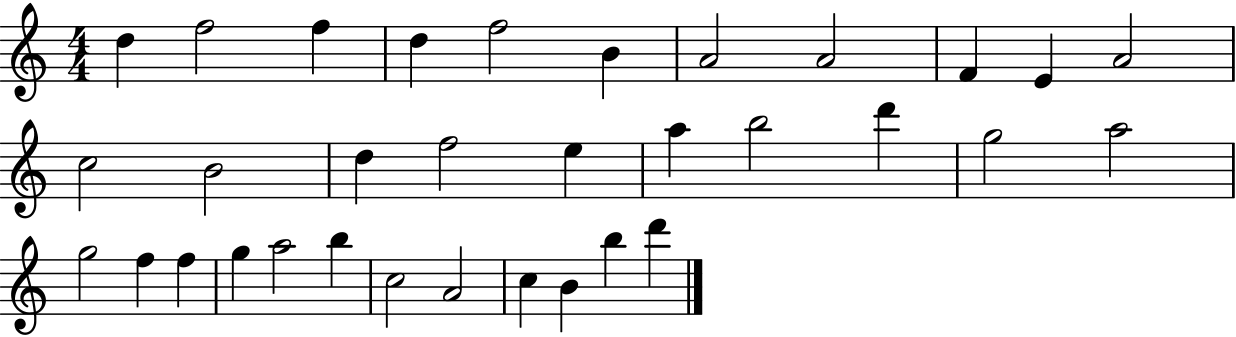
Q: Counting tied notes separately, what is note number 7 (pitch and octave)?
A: A4